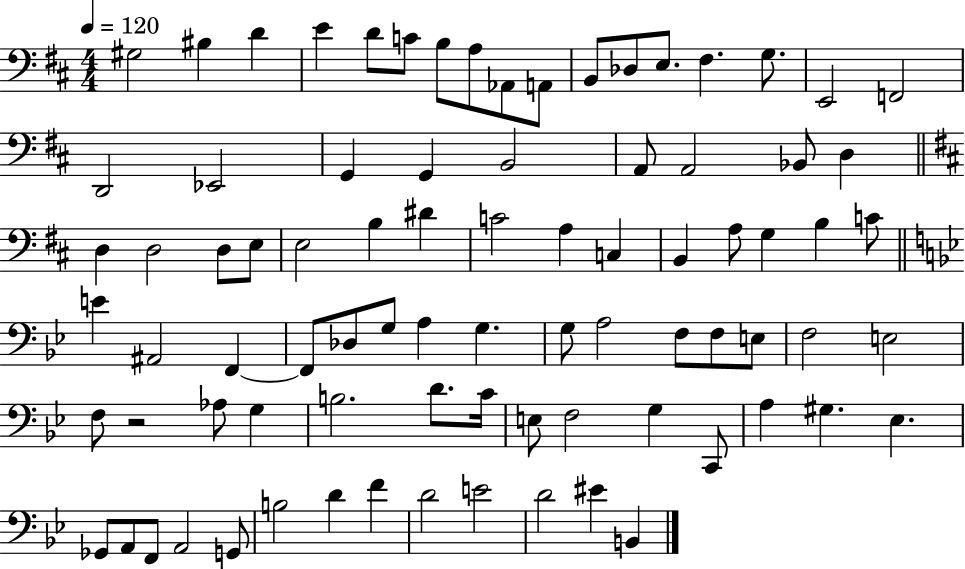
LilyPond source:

{
  \clef bass
  \numericTimeSignature
  \time 4/4
  \key d \major
  \tempo 4 = 120
  gis2 bis4 d'4 | e'4 d'8 c'8 b8 a8 aes,8 a,8 | b,8 des8 e8. fis4. g8. | e,2 f,2 | \break d,2 ees,2 | g,4 g,4 b,2 | a,8 a,2 bes,8 d4 | \bar "||" \break \key d \major d4 d2 d8 e8 | e2 b4 dis'4 | c'2 a4 c4 | b,4 a8 g4 b4 c'8 | \break \bar "||" \break \key g \minor e'4 ais,2 f,4~ | f,8 des8 g8 a4 g4. | g8 a2 f8 f8 e8 | f2 e2 | \break f8 r2 aes8 g4 | b2. d'8. c'16 | e8 f2 g4 c,8 | a4 gis4. ees4. | \break ges,8 a,8 f,8 a,2 g,8 | b2 d'4 f'4 | d'2 e'2 | d'2 eis'4 b,4 | \break \bar "|."
}